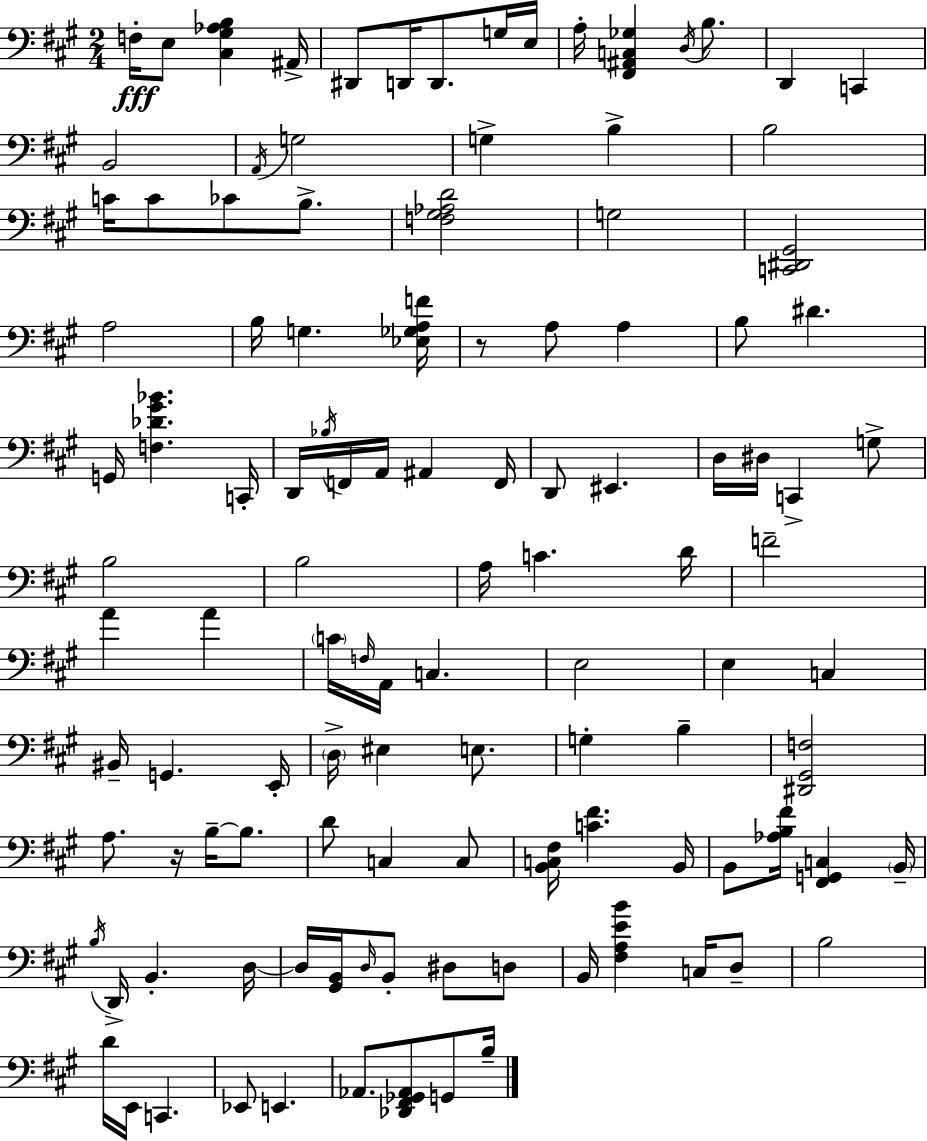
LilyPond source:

{
  \clef bass
  \numericTimeSignature
  \time 2/4
  \key a \major
  f16-.\fff e8 <cis gis aes b>4 ais,16-> | dis,8 d,16 d,8. g16 e16 | a16-. <fis, ais, c ges>4 \acciaccatura { d16 } b8. | d,4 c,4 | \break b,2 | \acciaccatura { a,16 } g2 | g4-> b4-> | b2 | \break c'16 c'8 ces'8 b8.-> | <f gis aes d'>2 | g2 | <c, dis, gis,>2 | \break a2 | b16 g4. <ees ges a f'>16 | r8 a8 a4 | b8 dis'4. | \break g,16 <f des' gis' bes'>4. c,16-. | d,16 \acciaccatura { bes16 } f,16 a,16 ais,4 f,16 | d,8 eis,4. | d16 dis16 c,4-> g8-> | \break b2 | b2 | a16 c'4. d'16 | f'2-- | \break a'4 a'4 | \parenthesize c'16 \grace { f16 } a,16 c4. | e2 | e4 c4 | \break bis,16-- g,4. e,16-. | \parenthesize d16-> eis4 e8. | g4-. b4-- | <dis, gis, f>2 | \break a8. r16 b16--~ b8. | d'8 c4 c8 | <b, c fis>16 <c' fis'>4. b,16 | b,8 <aes b fis'>16 <fis, g, c>4 \parenthesize b,16-- | \break \acciaccatura { b16 } d,16-> b,4.-. d16~ | d16 <gis, b,>16 \grace { d16 } b,8-. dis8 d8 | b,16 <fis a e' b'>4 c16 d8-- | b2 | \break d'16 e,16 c,4. | ees,8 e,4. | aes,8. <des, fis, ges, aes,>8 g,8 b16-- | \bar "|."
}